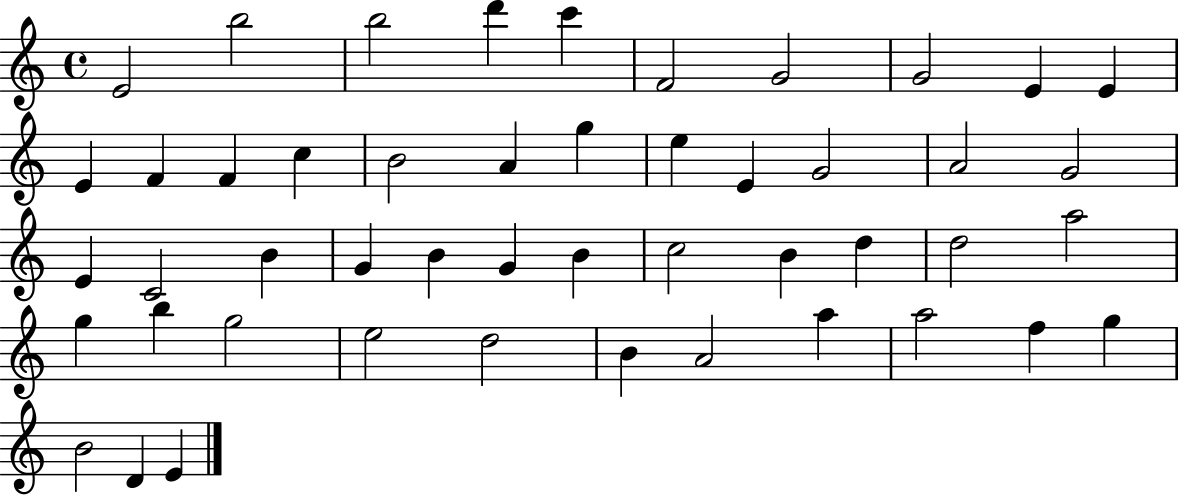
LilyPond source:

{
  \clef treble
  \time 4/4
  \defaultTimeSignature
  \key c \major
  e'2 b''2 | b''2 d'''4 c'''4 | f'2 g'2 | g'2 e'4 e'4 | \break e'4 f'4 f'4 c''4 | b'2 a'4 g''4 | e''4 e'4 g'2 | a'2 g'2 | \break e'4 c'2 b'4 | g'4 b'4 g'4 b'4 | c''2 b'4 d''4 | d''2 a''2 | \break g''4 b''4 g''2 | e''2 d''2 | b'4 a'2 a''4 | a''2 f''4 g''4 | \break b'2 d'4 e'4 | \bar "|."
}